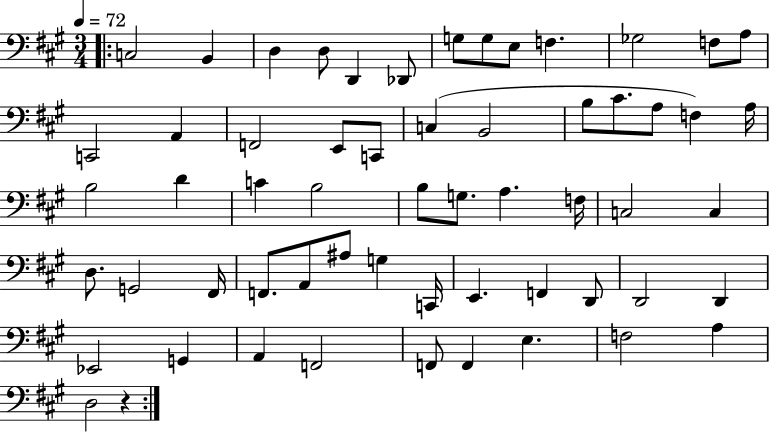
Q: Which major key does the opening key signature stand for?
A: A major